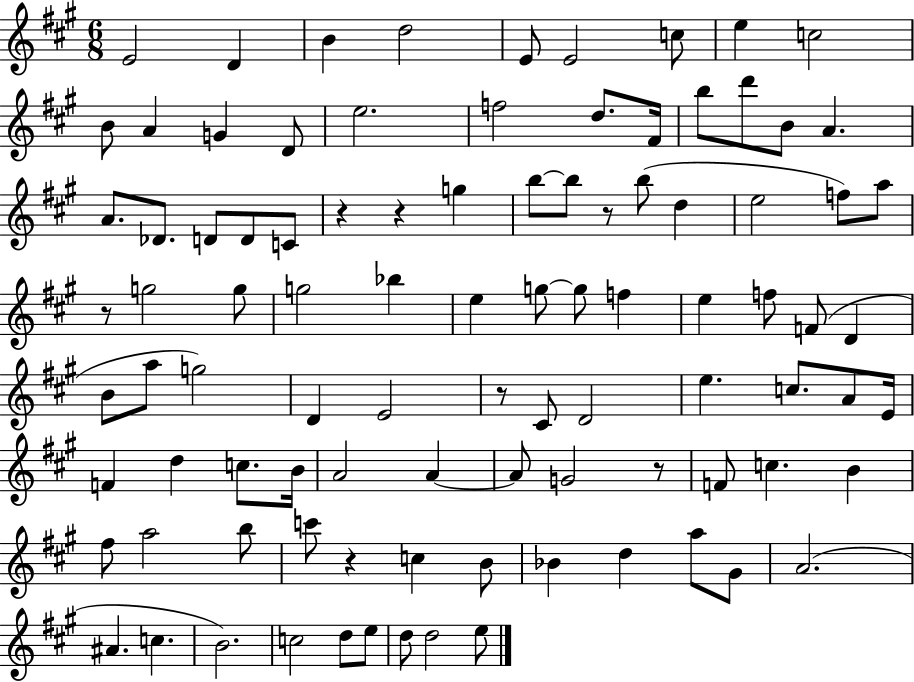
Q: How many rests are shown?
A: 7